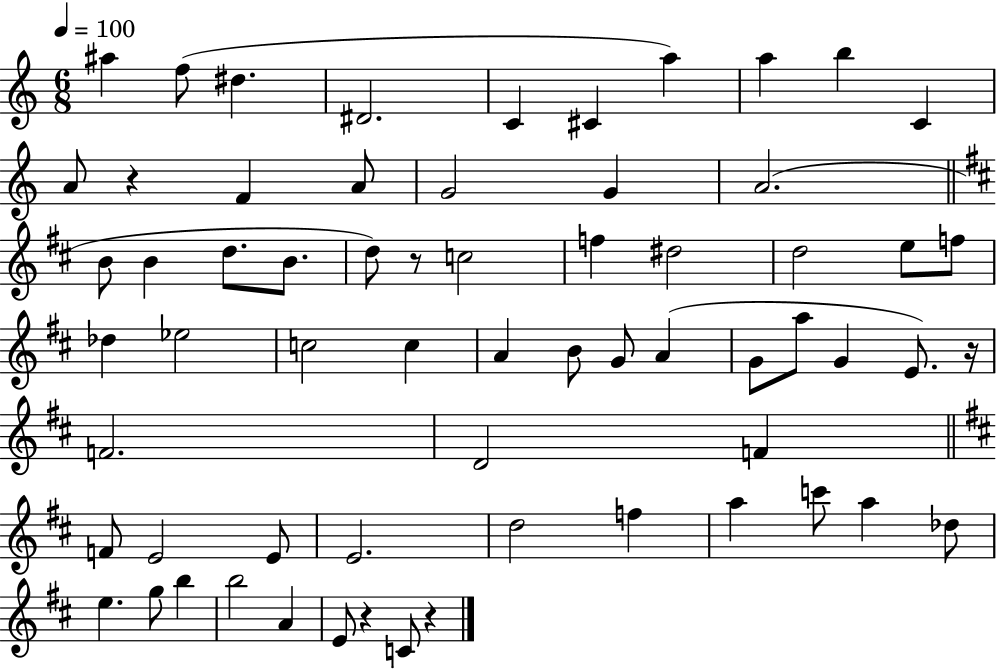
X:1
T:
M:6/8
L:1/8
Q:1/4=100
K:C
^a2 (f ^d3 | ^D6 | C2 ^C2 a2) | a2 b2 C2 |
A z2 F2 A | G4 G2 | (A6 ||
K:D
B B2 d3/2 B3/2 | d) z =c4 | =f2 ^d4 | d4 e =f |
_d2 _e4 | =c4 =c2 | A2 B G (A2 | G a G2 E3/2) z/2 |
=F6 | D4 =F2 ||
K:Bm
=F E4 E | E6 | d4 =f2 | a2 =c' a2 _d |
e3 g b2 | b4 A2 | E z2 =C z2 |]